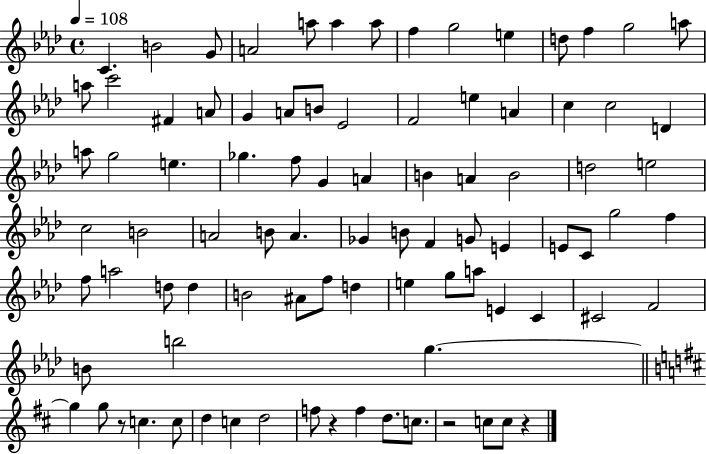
{
  \clef treble
  \time 4/4
  \defaultTimeSignature
  \key aes \major
  \tempo 4 = 108
  c'4. b'2 g'8 | a'2 a''8 a''4 a''8 | f''4 g''2 e''4 | d''8 f''4 g''2 a''8 | \break a''8 c'''2 fis'4 a'8 | g'4 a'8 b'8 ees'2 | f'2 e''4 a'4 | c''4 c''2 d'4 | \break a''8 g''2 e''4. | ges''4. f''8 g'4 a'4 | b'4 a'4 b'2 | d''2 e''2 | \break c''2 b'2 | a'2 b'8 a'4. | ges'4 b'8 f'4 g'8 e'4 | e'8 c'8 g''2 f''4 | \break f''8 a''2 d''8 d''4 | b'2 ais'8 f''8 d''4 | e''4 g''8 a''8 e'4 c'4 | cis'2 f'2 | \break b'8 b''2 g''4.~ | \bar "||" \break \key d \major g''4 g''8 r8 c''4. c''8 | d''4 c''4 d''2 | f''8 r4 f''4 d''8. c''8. | r2 c''8 c''8 r4 | \break \bar "|."
}